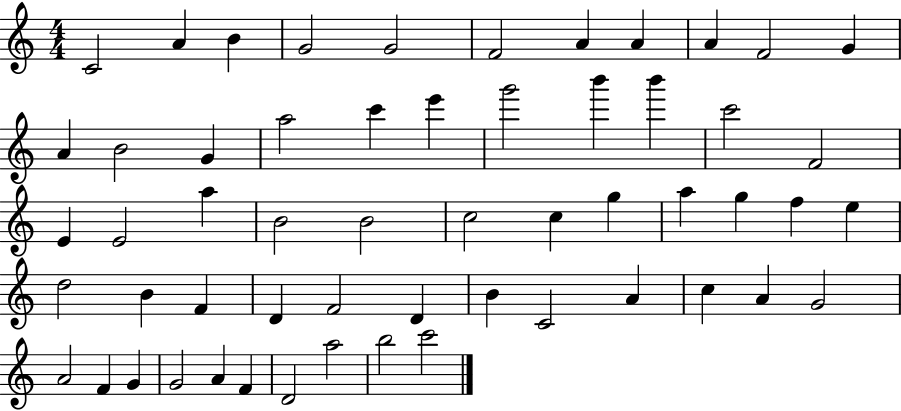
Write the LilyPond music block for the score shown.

{
  \clef treble
  \numericTimeSignature
  \time 4/4
  \key c \major
  c'2 a'4 b'4 | g'2 g'2 | f'2 a'4 a'4 | a'4 f'2 g'4 | \break a'4 b'2 g'4 | a''2 c'''4 e'''4 | g'''2 b'''4 b'''4 | c'''2 f'2 | \break e'4 e'2 a''4 | b'2 b'2 | c''2 c''4 g''4 | a''4 g''4 f''4 e''4 | \break d''2 b'4 f'4 | d'4 f'2 d'4 | b'4 c'2 a'4 | c''4 a'4 g'2 | \break a'2 f'4 g'4 | g'2 a'4 f'4 | d'2 a''2 | b''2 c'''2 | \break \bar "|."
}